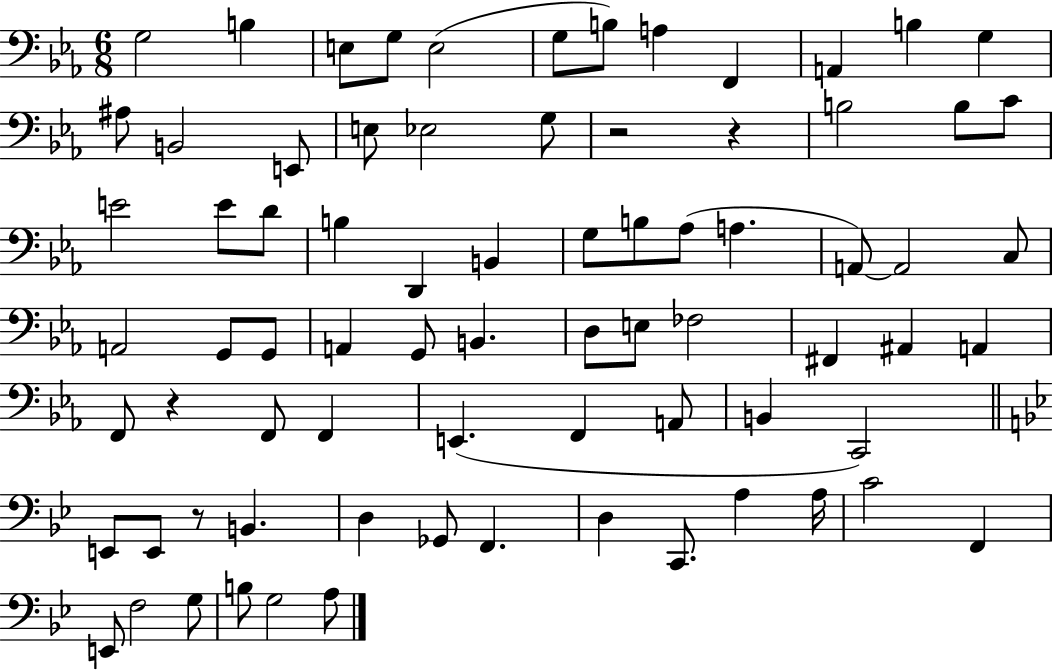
{
  \clef bass
  \numericTimeSignature
  \time 6/8
  \key ees \major
  g2 b4 | e8 g8 e2( | g8 b8) a4 f,4 | a,4 b4 g4 | \break ais8 b,2 e,8 | e8 ees2 g8 | r2 r4 | b2 b8 c'8 | \break e'2 e'8 d'8 | b4 d,4 b,4 | g8 b8 aes8( a4. | a,8~) a,2 c8 | \break a,2 g,8 g,8 | a,4 g,8 b,4. | d8 e8 fes2 | fis,4 ais,4 a,4 | \break f,8 r4 f,8 f,4 | e,4.( f,4 a,8 | b,4 c,2) | \bar "||" \break \key bes \major e,8 e,8 r8 b,4. | d4 ges,8 f,4. | d4 c,8. a4 a16 | c'2 f,4 | \break e,8 f2 g8 | b8 g2 a8 | \bar "|."
}